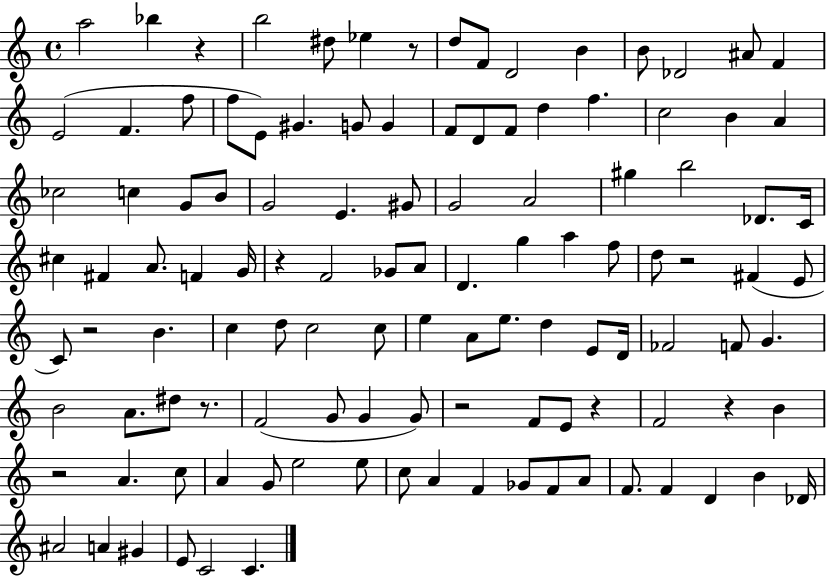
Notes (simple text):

A5/h Bb5/q R/q B5/h D#5/e Eb5/q R/e D5/e F4/e D4/h B4/q B4/e Db4/h A#4/e F4/q E4/h F4/q. F5/e F5/e E4/e G#4/q. G4/e G4/q F4/e D4/e F4/e D5/q F5/q. C5/h B4/q A4/q Cb5/h C5/q G4/e B4/e G4/h E4/q. G#4/e G4/h A4/h G#5/q B5/h Db4/e. C4/s C#5/q F#4/q A4/e. F4/q G4/s R/q F4/h Gb4/e A4/e D4/q. G5/q A5/q F5/e D5/e R/h F#4/q E4/e C4/e R/h B4/q. C5/q D5/e C5/h C5/e E5/q A4/e E5/e. D5/q E4/e D4/s Fb4/h F4/e G4/q. B4/h A4/e. D#5/e R/e. F4/h G4/e G4/q G4/e R/h F4/e E4/e R/q F4/h R/q B4/q R/h A4/q. C5/e A4/q G4/e E5/h E5/e C5/e A4/q F4/q Gb4/e F4/e A4/e F4/e. F4/q D4/q B4/q Db4/s A#4/h A4/q G#4/q E4/e C4/h C4/q.